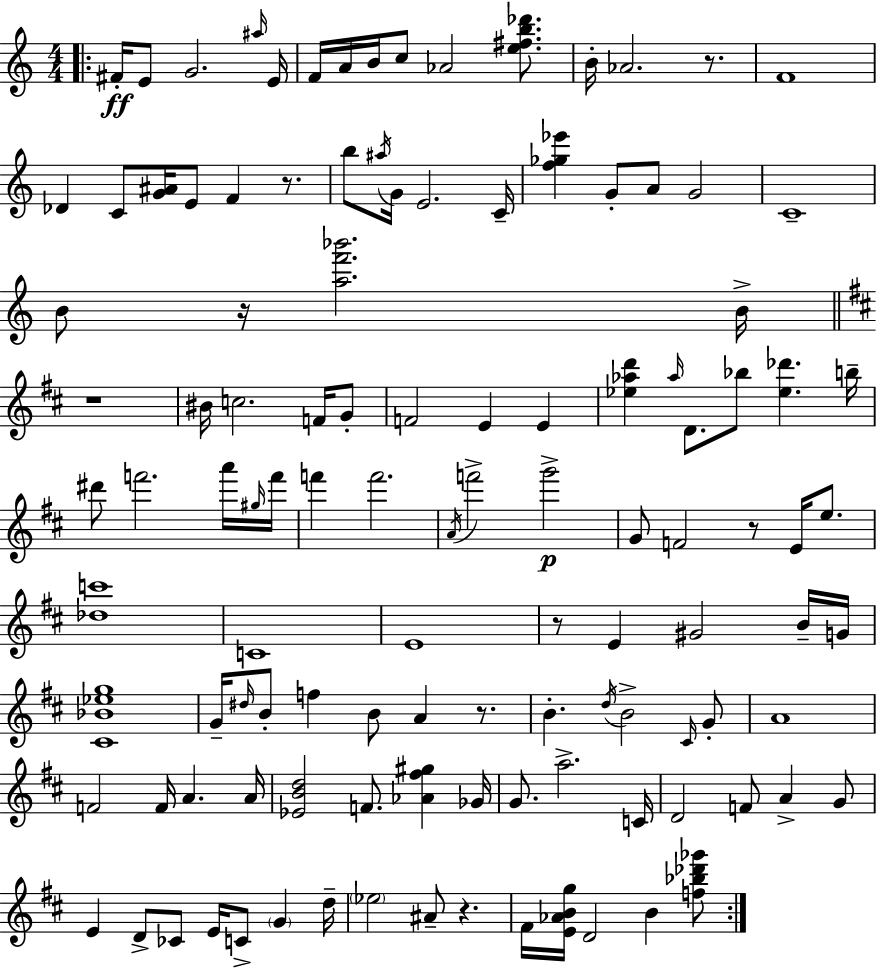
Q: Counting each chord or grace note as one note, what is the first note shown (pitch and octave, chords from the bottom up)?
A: F#4